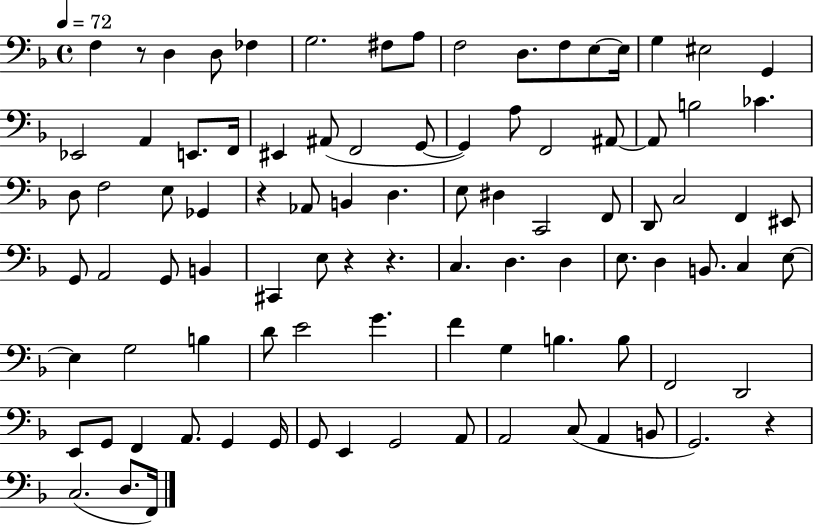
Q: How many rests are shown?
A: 5